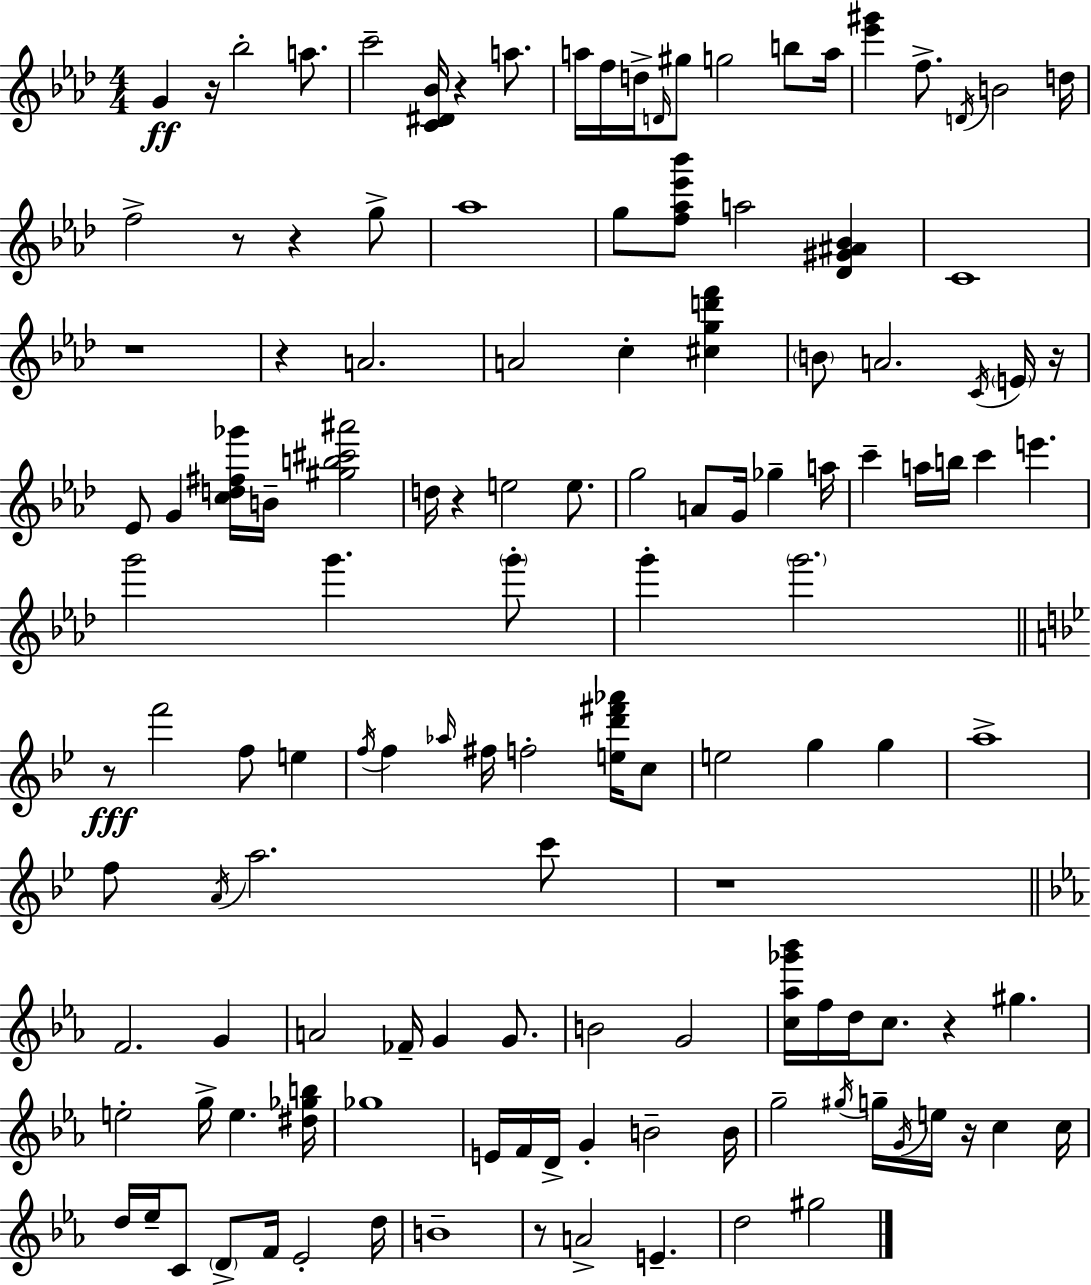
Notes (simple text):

G4/q R/s Bb5/h A5/e. C6/h [C4,D#4,Bb4]/s R/q A5/e. A5/s F5/s D5/s {D4/s} G#5/e G5/h B5/e A5/s [Eb6,G#6]/q F5/e. {D4/s} B4/h D5/s F5/h R/e R/q G5/e Ab5/w G5/e [F5,Ab5,Eb6,Bb6]/e A5/h [Db4,G#4,A#4,Bb4]/q C4/w R/w R/q A4/h. A4/h C5/q [C#5,G5,D6,F6]/q B4/e A4/h. {C4/s} E4/s R/s Eb4/e G4/q [C5,D5,F#5,Gb6]/s B4/s [G#5,B5,C#6,A#6]/h D5/s R/q E5/h E5/e. G5/h A4/e G4/s Gb5/q A5/s C6/q A5/s B5/s C6/q E6/q. G6/h G6/q. G6/e G6/q G6/h. R/e F6/h F5/e E5/q {F5/s} F5/q {Ab5/s} F#5/s F5/h [E5,D6,F#6,Ab6]/s C5/e E5/h G5/q G5/q A5/w F5/e {A4/s} A5/h. C6/e R/w F4/h. G4/q A4/h Fb4/s G4/q G4/e. B4/h G4/h [C5,Ab5,Gb6,Bb6]/s F5/s D5/s C5/e. R/q G#5/q. E5/h G5/s E5/q. [D#5,Gb5,B5]/s Gb5/w E4/s F4/s D4/s G4/q B4/h B4/s G5/h {G#5/s} G5/s {G4/s} E5/s R/s C5/q C5/s D5/s Eb5/s C4/e D4/e F4/s Eb4/h D5/s B4/w R/e A4/h E4/q. D5/h G#5/h